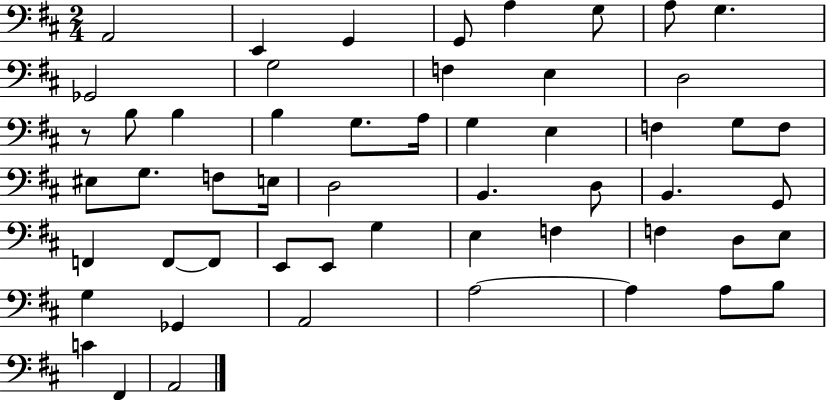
{
  \clef bass
  \numericTimeSignature
  \time 2/4
  \key d \major
  a,2 | e,4 g,4 | g,8 a4 g8 | a8 g4. | \break ges,2 | g2 | f4 e4 | d2 | \break r8 b8 b4 | b4 g8. a16 | g4 e4 | f4 g8 f8 | \break eis8 g8. f8 e16 | d2 | b,4. d8 | b,4. g,8 | \break f,4 f,8~ f,8 | e,8 e,8 g4 | e4 f4 | f4 d8 e8 | \break g4 ges,4 | a,2 | a2~ | a4 a8 b8 | \break c'4 fis,4 | a,2 | \bar "|."
}